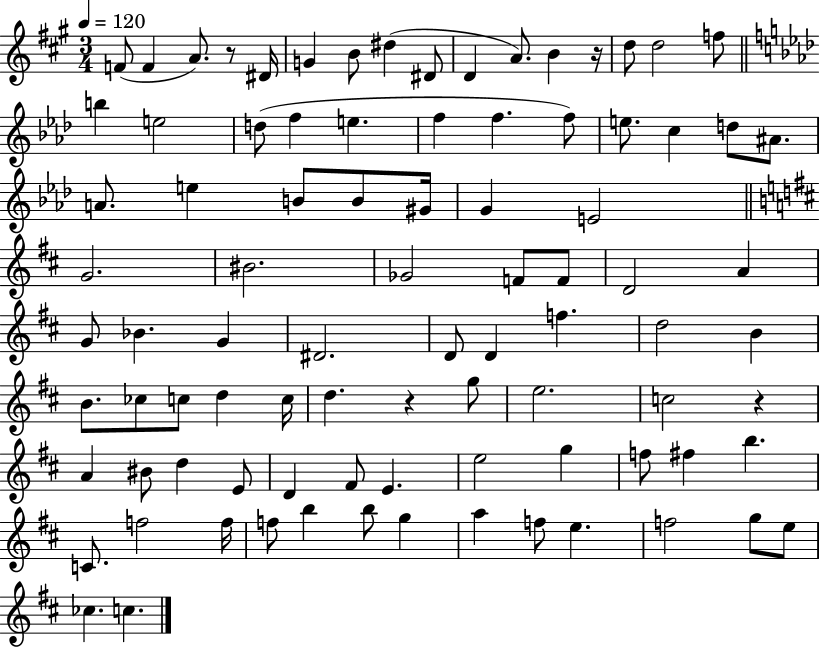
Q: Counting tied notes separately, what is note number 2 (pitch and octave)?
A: F4